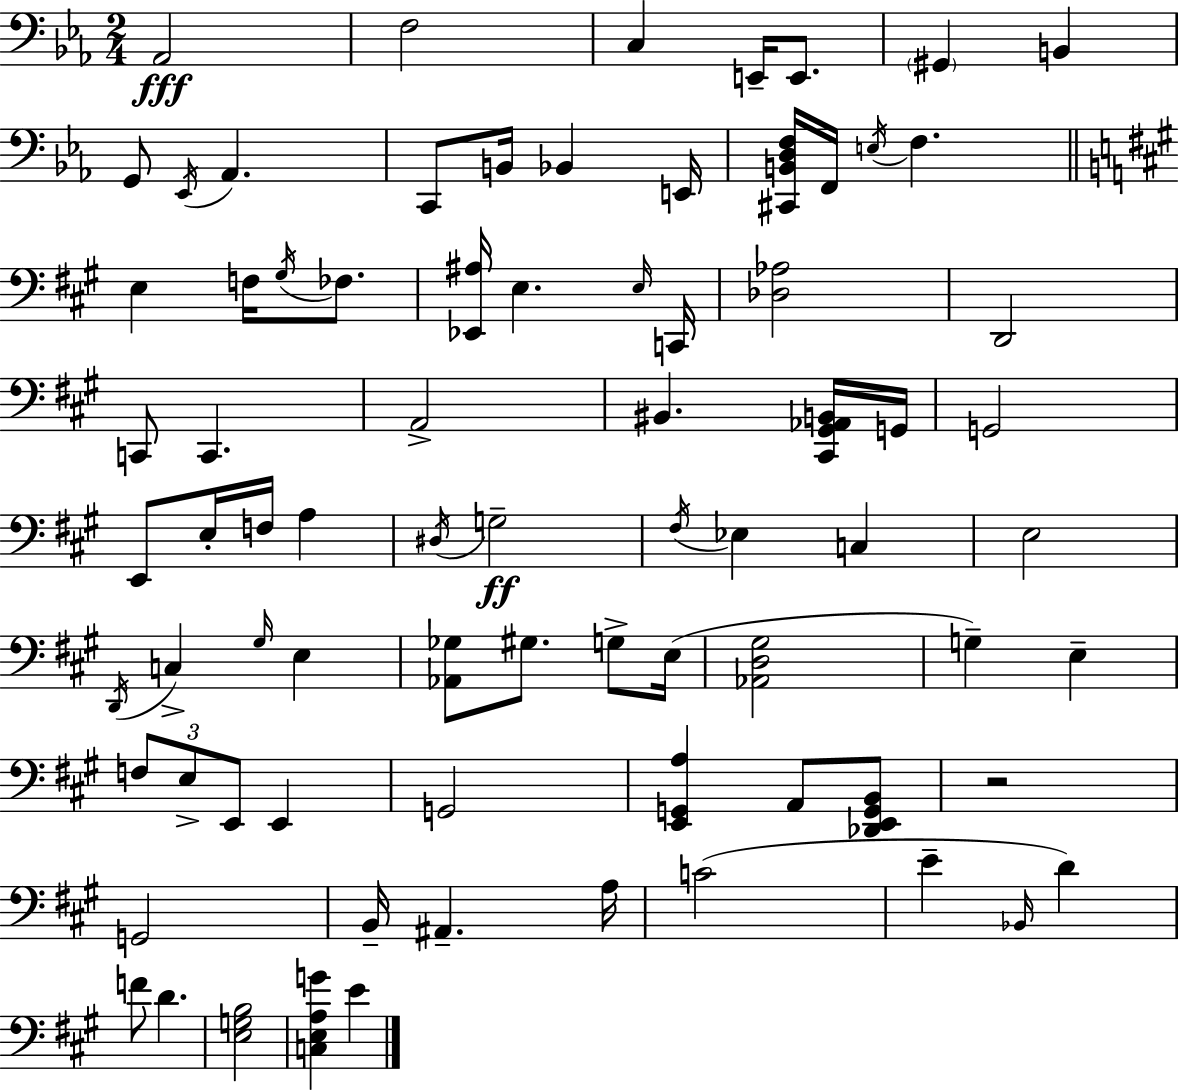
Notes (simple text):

Ab2/h F3/h C3/q E2/s E2/e. G#2/q B2/q G2/e {Eb2/s} Ab2/q. C2/e B2/s Bb2/q E2/s [C#2,B2,D3,F3]/s F2/s {E3/s} F3/q. E3/q F3/s {G#3/s} Fb3/e. [Eb2,A#3]/s E3/q. {E3/s} C2/s [Db3,Ab3]/h D2/h C2/e C2/q. A2/h B#2/q. [C#2,G#2,Ab2,B2]/s G2/s G2/h E2/e E3/s F3/s A3/q {D#3/s} G3/h {F#3/s} Eb3/q C3/q E3/h {D2/s} C3/q {G#3/s} E3/q [Ab2,Gb3]/e G#3/e. G3/e E3/s [Ab2,D3,G#3]/h G3/q E3/q 3(F3/e E3/e E2/e) E2/q G2/h [E2,G2,A3]/q A2/e [Db2,E2,G2,B2]/e R/h G2/h B2/s A#2/q. A3/s C4/h E4/q {Bb2/s} D4/q F4/e D4/q. [E3,G3,B3]/h [C3,E3,A3,G4]/q E4/q